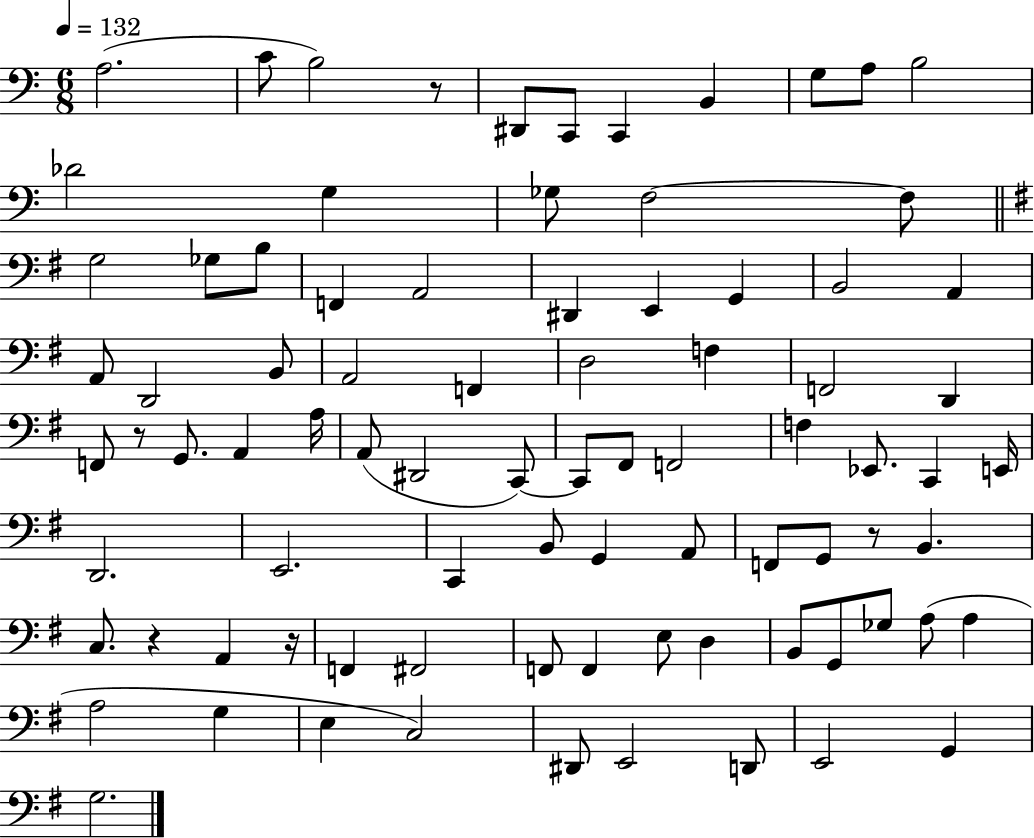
X:1
T:
M:6/8
L:1/8
Q:1/4=132
K:C clef=bass
(A,6 | C B,4) z | ^D,, C,, C,,2 B,,2 | G, A, B,4 |
_D4 G,2 | _G, F,4- F, ||
K:G clef=bass
G,4 _G, B, | =F,,2 A,,4 | ^D,,2 E,,2 G,,2 | B,,4 A,,2 |
A,, D,,4 B,, | A,,4 =F,,2 | D,4 =F,2 | =F,,4 D,,2 |
=F,, z G,,3/2 A,,2 A,/2 | (A,, ^D,,4 C,,-) | C,, F,, =F,,4 | =F,2 _E,,3/2 C,,2 =E,,/2 |
D,,6 | E,,6 | C,,2 B,, G,,2 A,, | =F,, G,, z B,,3 |
C,3/2 z2 A,,2 z/2 | =F,,2 ^F,,4 | =F,, =F,,2 E, D,2 | B,, G,, _G, (A, A,2 |
A,4 G,2 | E,2 C,4) | ^D,, E,,4 =D,, | E,,4 G,,2 |
G,6 |]